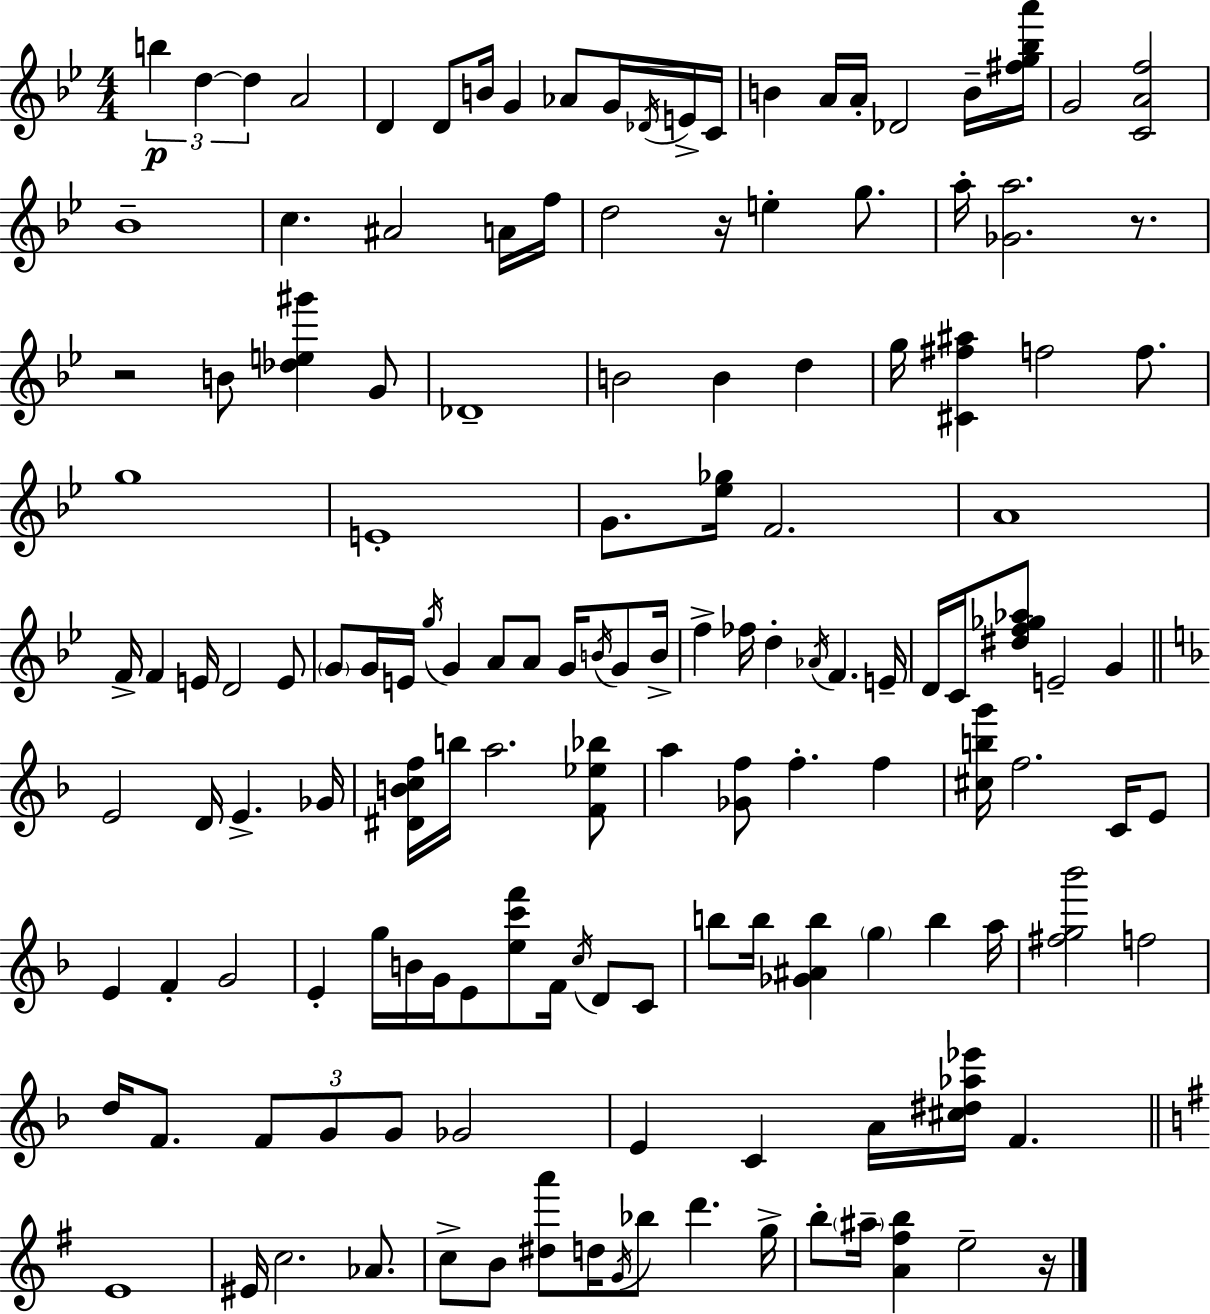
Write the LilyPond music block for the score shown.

{
  \clef treble
  \numericTimeSignature
  \time 4/4
  \key bes \major
  \tuplet 3/2 { b''4\p d''4~ d''4 } a'2 | d'4 d'8 b'16 g'4 aes'8 g'16 \acciaccatura { des'16 } e'16-> c'16 | b'4 a'16 a'16-. des'2 b'16-- <fis'' g'' bes'' a'''>16 | g'2 <c' a' f''>2 | \break bes'1-- | c''4. ais'2 a'16 f''16 | d''2 r16 e''4-. g''8. | a''16-. <ges' a''>2. r8. | \break r2 b'8 <des'' e'' gis'''>4 g'8 | des'1-- | b'2 b'4 d''4 | g''16 <cis' fis'' ais''>4 f''2 f''8. | \break g''1 | e'1-. | g'8. <ees'' ges''>16 f'2. | a'1 | \break f'16-> f'4 e'16 d'2 e'8 | \parenthesize g'8 g'16 e'16 \acciaccatura { g''16 } g'4 a'8 a'8 g'16 \acciaccatura { b'16 } g'8 b'16-> | f''4-> fes''16 d''4-. \acciaccatura { aes'16 } f'4. e'16-- | d'16 c'16 <dis'' f'' ges'' aes''>8 e'2-- g'4 | \break \bar "||" \break \key d \minor e'2 d'16 e'4.-> ges'16 | <dis' b' c'' f''>16 b''16 a''2. <f' ees'' bes''>8 | a''4 <ges' f''>8 f''4.-. f''4 | <cis'' b'' g'''>16 f''2. c'16 e'8 | \break e'4 f'4-. g'2 | e'4-. g''16 b'16 g'16 e'8 <e'' c''' f'''>8 f'16 \acciaccatura { c''16 } d'8 c'8 | b''8 b''16 <ges' ais' b''>4 \parenthesize g''4 b''4 a''16 | <fis'' g'' bes'''>2 f''2 | \break d''16 f'8. \tuplet 3/2 { f'8 g'8 g'8 } ges'2 | e'4 c'4 a'16 <cis'' dis'' aes'' ees'''>16 f'4. | \bar "||" \break \key g \major e'1 | eis'16 c''2. aes'8. | c''8-> b'8 <dis'' a'''>8 d''16 \acciaccatura { g'16 } bes''8 d'''4. g''16-> | b''8-. \parenthesize ais''16-- <a' fis'' b''>4 e''2-- r16 | \break \bar "|."
}